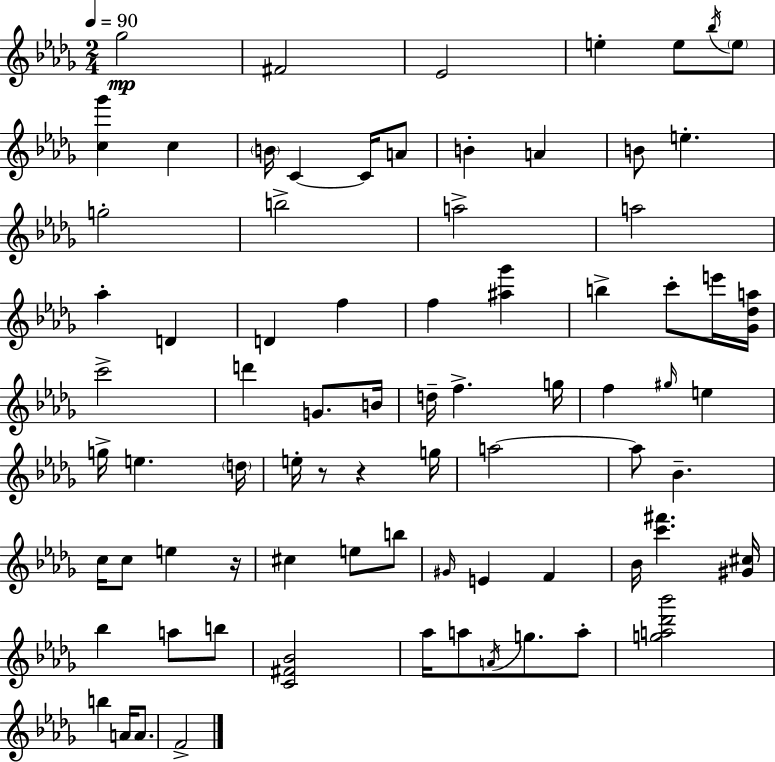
{
  \clef treble
  \numericTimeSignature
  \time 2/4
  \key bes \minor
  \tempo 4 = 90
  ges''2\mp | fis'2 | ees'2 | e''4-. e''8 \acciaccatura { bes''16 } \parenthesize e''8 | \break <c'' ges'''>4 c''4 | \parenthesize b'16 c'4~ c'16 a'8 | b'4-. a'4 | b'8 e''4.-. | \break g''2-. | b''2-> | a''2-> | a''2 | \break aes''4-. d'4 | d'4 f''4 | f''4 <ais'' ges'''>4 | b''4-> c'''8-. e'''16 <ges' des'' a''>16 | \break c'''2-> | d'''4 g'8. b'16 | d''16-- f''4.-> g''16 | f''4 \grace { gis''16 } e''4 | \break g''16-> e''4. \parenthesize d''16 | e''16-. r8 r4 g''16 | a''2~ | a''8 bes'4.-- | \break c''16 c''8 e''4 r16 | cis''4 e''8 b''8 | \grace { gis'16 } e'4 f'4 | bes'16 <c''' fis'''>4. <gis' cis''>16 | \break bes''4 a''8 b''8 | <c' fis' bes'>2 | aes''16 a''8 \acciaccatura { a'16 } g''8. a''8-. | <g'' a'' des''' bes'''>2 | \break b''4 a'16 a'8. | f'2-> | \bar "|."
}